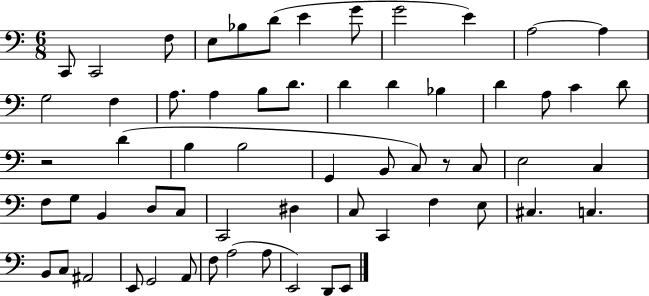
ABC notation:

X:1
T:
M:6/8
L:1/8
K:C clef=bass
C,, C,,4 F, | E, _B, (D E2 G | G4 E2) | A,4- A,2 |
G,4 F,2 | A,3/2 A,2 B, D3/2 | D2 D2 _B,2 | D2 A, C2 D |
z4 (D2 | B,2 B,4 | G,,2 B,, C,) z C, | E,4 C,2 |
F, G, B,,2 D, C, | C,,4 ^D,2 | C, C,,2 F,2 E, | ^C,3 =C,3 |
B,, C, ^A,,4 | E,, G,,4 A,, | F, (A,4 A, | E,,4) D,, E,, |]